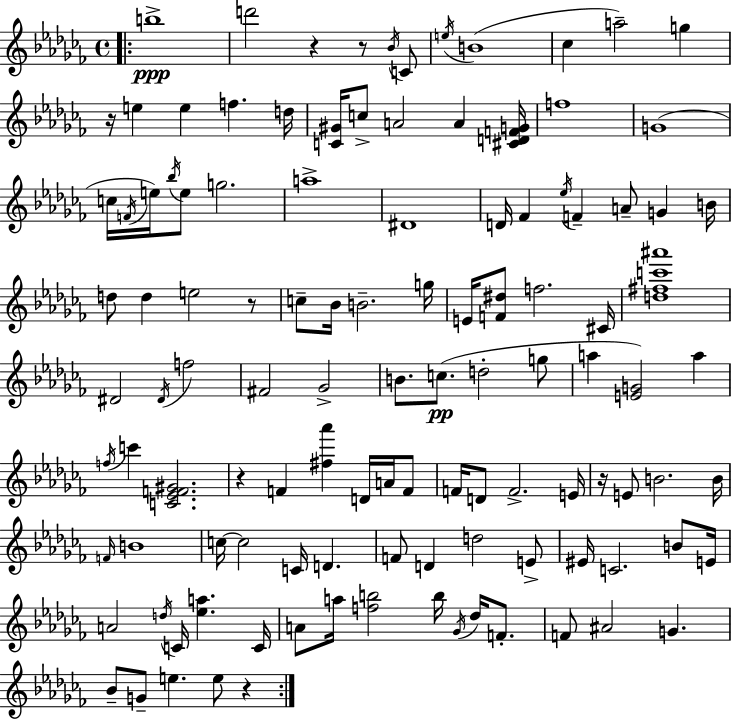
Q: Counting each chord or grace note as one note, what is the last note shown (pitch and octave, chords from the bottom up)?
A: E5